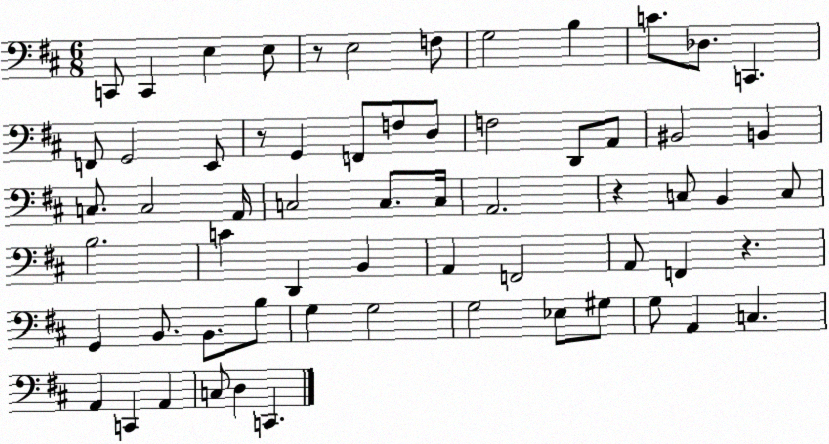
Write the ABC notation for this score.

X:1
T:
M:6/8
L:1/8
K:D clef=bass
=C,, =C,,2 E,2 E, | z E,4 =F, | G,4 B,2 | =C3/2 _D,3/2 =C,,3 |
=F,, G,,4 E,, | z G,,2 =F,, =F, D, | =F,4 D,, A,, | ^B,,4 =B,,2 |
=C,3/2 =C,4 A,,/2 | =C,4 =C,3/2 =C,/2 | A,,6 | z2 =C, B,,2 =C, |
B,6 | =C2 D,,2 B,,2 | A,,2 =F,,4 | A,, =F,,2 z3 |
G,,2 B,,3/2 B,,3/2 B, | G,2 G,4 | G,4 _E, ^G, | G, A,,2 =C,3 |
A,,2 =C,,2 A,,2 | =C, D,2 =C,,3 |]